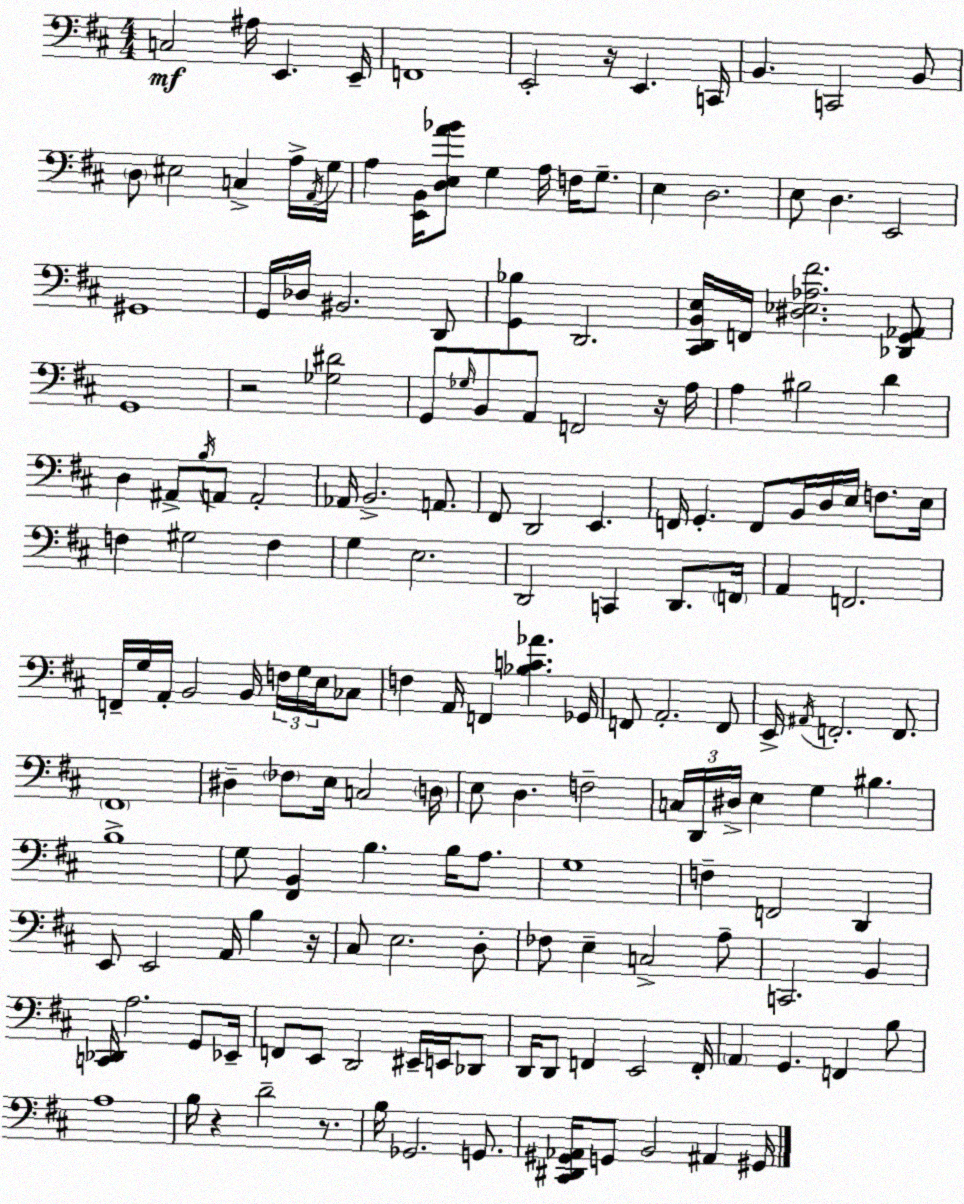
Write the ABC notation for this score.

X:1
T:
M:4/4
L:1/8
K:D clef=bass
!mf!=C,4 ^A,/2 E,,3 !tenuto!E,,/2 | =F,,8 | .E,,4 z/2 E,,3 =C,,/2 | B,,3 =C,,4 B,, |
D, ^E,4 !accent!=C,2 !accent!A,/2 {/A,,/2} G,/2 | A,2 [E,,B,,]/2 [D,E,A_B] G,2 A,/2 =F,/2 !tenuto!G,3/2 | E,2 D,6 | E, D,3 E,,4 |
^G,,8 | G,,/2 _D,/2 ^B,,6 =D,, | [G,,_B,]2 D,,6 | [C,,D,,B,,E,]/2 =F,,/2 [^D,_E,_A,^F]6 [_D,,G,,_A,,] |
G,,8 | z4 [_G,^D]4 | G,, {_G,/2} B,, A,, =F,,4 z/2 A,/2 | A,2 ^B,4 D2 |
D,2 !accent!^A,, {/B,/2} =A,, .=A,,4 | _A,,/2 !accent!B,,6 =A,,3/2 | F,, D,,4 E,,3 | =F,,/2 .G,,3 =F,, B,,/2 D,/2 E,/2 =F,3/2 E,/2 |
=F,2 ^G,4 =F,2 | G,2 E,6 | D,,4 =C,,2 D,,3/2 =F,,/2 | A,,2 =F,,6 |
!tenuto!=F,,/2 G,/2 .A,,/2 B,,4 B,,/2 (3=F,/2 G,/2 E,/2 _C, | =F,2 A,,/2 =F,,2 [_B,=C_A]3 _G,,/2 | =F,, .A,,6 =F,, | !accent!E,,/2 {/^A,,/2} .=F,,6 =F,,3/2 |
F,,8 | !tenuto!^D,2 _F, E,/2 =C,4 =D,/2 | E, D,3 !tenuto!=F,4 | (3=C,/2 D,,/2 !accent!^D,/2 E,2 G,2 ^B,3 |
!accent!B,8 | G, [F,,B,,]2 B,3 B,/2 A,3/2 | G,8 | !tenuto!=F,2 =F,,4 D,,2 |
E,, E,,4 A,,/2 B,2 z/2 | C, E,6 .D, | _F, !tenuto!E,2 !accent!=C,4 !tenuto!A, | =C,,6 B,,2 |
[=C,,_D,,]/2 A,6 G,, !tenuto!_E,,/2 | =F,, E,, D,,4 !tenuto!^E,,/2 =E,,/2 _D,, | D,,/2 D,, =F,,2 E,,4 .=F,,/2 | A,,2 G,,3 =F,,2 B, |
A,8 | B,/2 z2 !tenuto!D4 z3/2 | B,/2 _G,,6 =G,,3/2 | [C,,^D,,^G,,_A,,]/2 =G,, B,,4 ^A,,2 ^G,,/2 |]